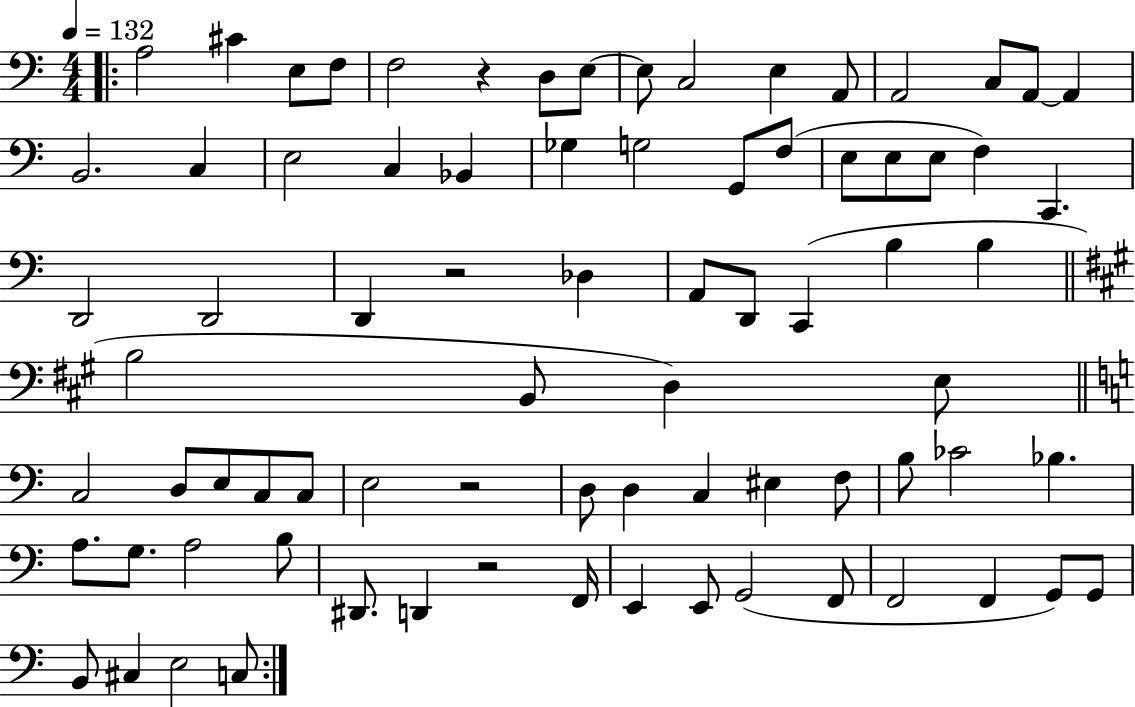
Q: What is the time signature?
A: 4/4